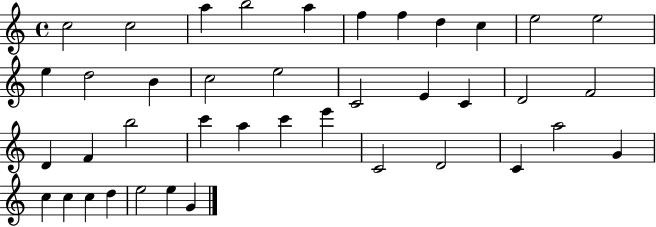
C5/h C5/h A5/q B5/h A5/q F5/q F5/q D5/q C5/q E5/h E5/h E5/q D5/h B4/q C5/h E5/h C4/h E4/q C4/q D4/h F4/h D4/q F4/q B5/h C6/q A5/q C6/q E6/q C4/h D4/h C4/q A5/h G4/q C5/q C5/q C5/q D5/q E5/h E5/q G4/q